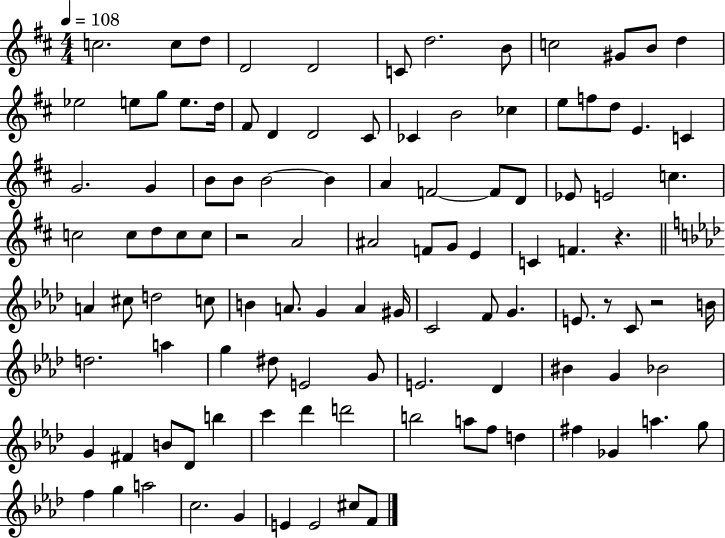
{
  \clef treble
  \numericTimeSignature
  \time 4/4
  \key d \major
  \tempo 4 = 108
  c''2. c''8 d''8 | d'2 d'2 | c'8 d''2. b'8 | c''2 gis'8 b'8 d''4 | \break ees''2 e''8 g''8 e''8. d''16 | fis'8 d'4 d'2 cis'8 | ces'4 b'2 ces''4 | e''8 f''8 d''8 e'4. c'4 | \break g'2. g'4 | b'8 b'8 b'2~ b'4 | a'4 f'2~ f'8 d'8 | ees'8 e'2 c''4. | \break c''2 c''8 d''8 c''8 c''8 | r2 a'2 | ais'2 f'8 g'8 e'4 | c'4 f'4. r4. | \break \bar "||" \break \key aes \major a'4 cis''8 d''2 c''8 | b'4 a'8. g'4 a'4 gis'16 | c'2 f'8 g'4. | e'8. r8 c'8 r2 b'16 | \break d''2. a''4 | g''4 dis''8 e'2 g'8 | e'2. des'4 | bis'4 g'4 bes'2 | \break g'4 fis'4 b'8 des'8 b''4 | c'''4 des'''4 d'''2 | b''2 a''8 f''8 d''4 | fis''4 ges'4 a''4. g''8 | \break f''4 g''4 a''2 | c''2. g'4 | e'4 e'2 cis''8 f'8 | \bar "|."
}